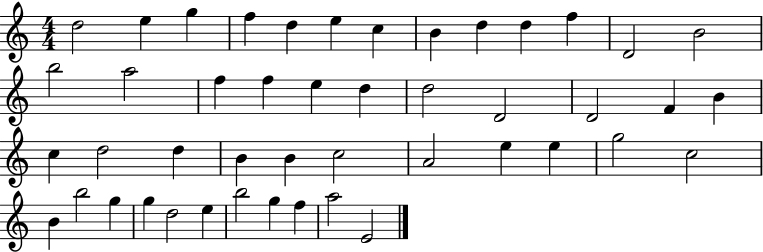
X:1
T:
M:4/4
L:1/8
K:C
d4 e2 g2 | f2 d2 e2 c2 | B2 d2 d2 f2 | D4 B4 |
b4 a4 | f2 f2 e2 d2 | d4 D4 | D4 F2 B2 |
c2 d4 d2 | B2 B2 c4 | A4 e2 e2 | g4 c4 |
B2 b4 g2 | g2 d4 e2 | b4 g2 f2 | a4 E4 |]